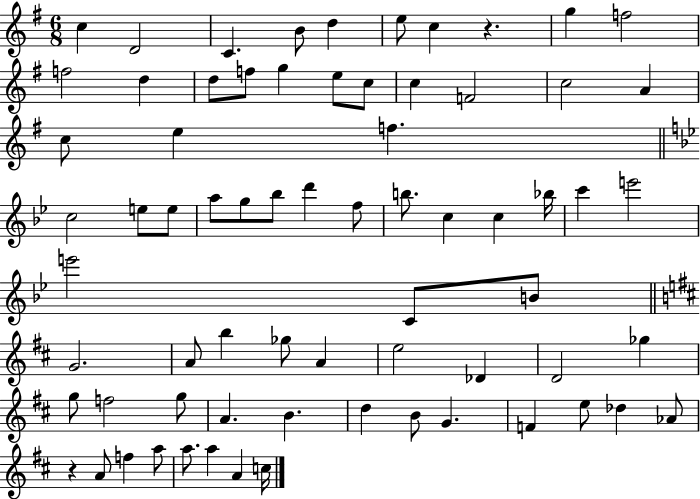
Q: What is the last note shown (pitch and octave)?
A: C5